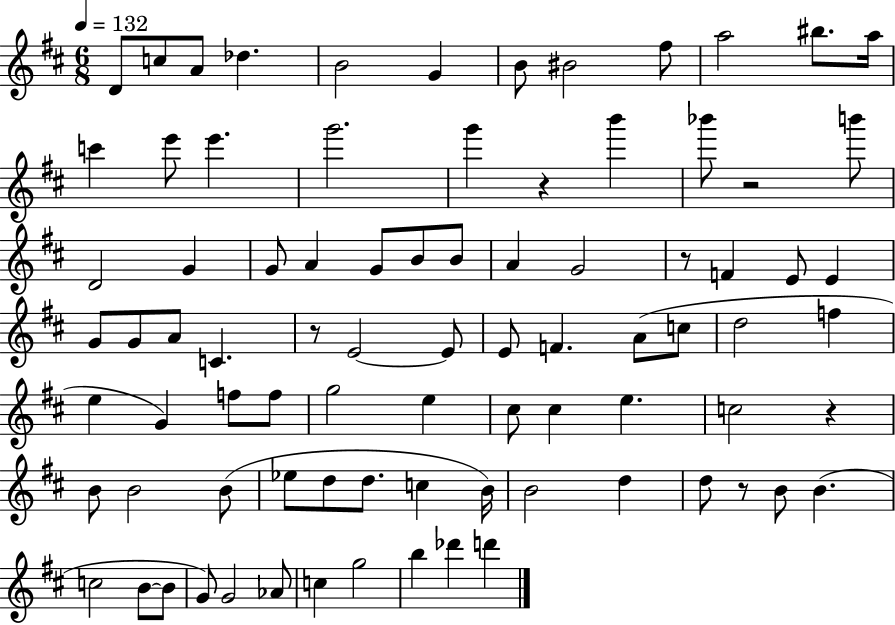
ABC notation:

X:1
T:
M:6/8
L:1/8
Q:1/4=132
K:D
D =c A _d3 | B4 G2 | B ^B4 f | a4 ^b3/2 a/2 |
=c'2 e' e'3 | g'6 | g'2 z2 b'2 | _b' z4 =b' |
D4 G2 | G A2 G B B | A2 G4 | z =F2 E E2 |
G G A =C3 | z E4- E | E =F3 (A =c | d4 =f2 |
e2 G2) =f =f | g4 e2 | c c2 e3 | =c4 z2 |
B B4 (B | _e d d3/2 =c2 B/2) | B4 d2 | d z B (B3 |
=c4 B- B | G) G4 _A | =c2 g4 | b2 _d'2 =d'2 |]